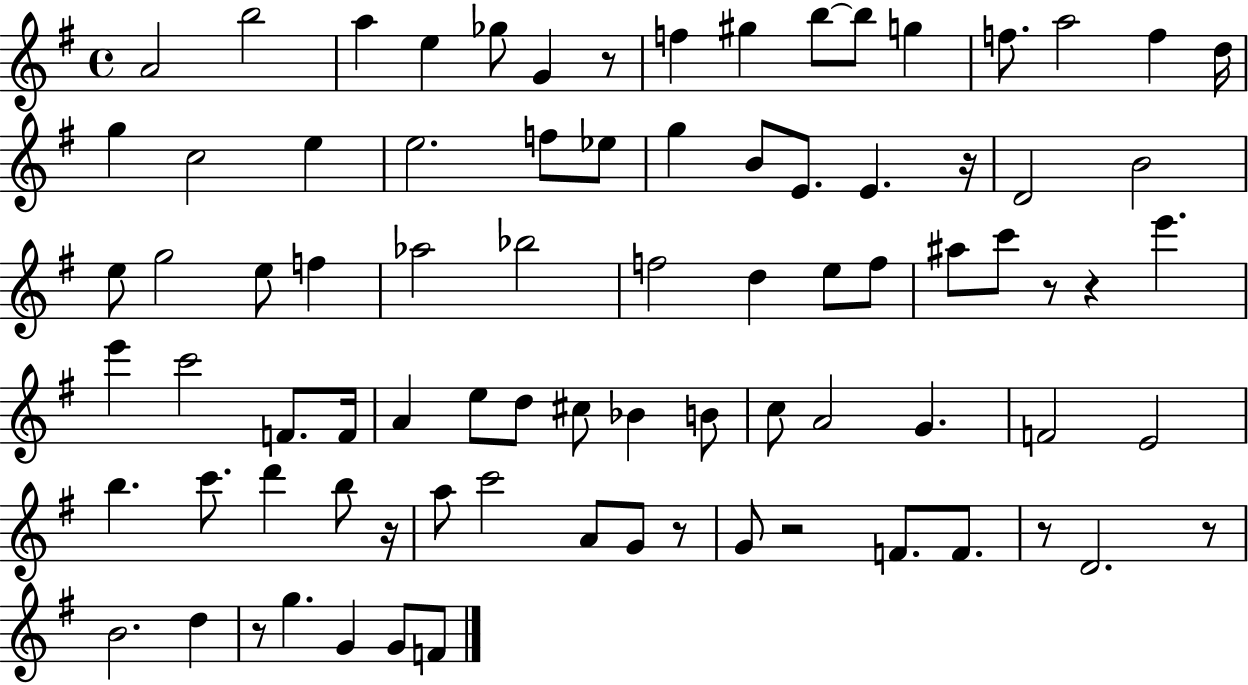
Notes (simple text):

A4/h B5/h A5/q E5/q Gb5/e G4/q R/e F5/q G#5/q B5/e B5/e G5/q F5/e. A5/h F5/q D5/s G5/q C5/h E5/q E5/h. F5/e Eb5/e G5/q B4/e E4/e. E4/q. R/s D4/h B4/h E5/e G5/h E5/e F5/q Ab5/h Bb5/h F5/h D5/q E5/e F5/e A#5/e C6/e R/e R/q E6/q. E6/q C6/h F4/e. F4/s A4/q E5/e D5/e C#5/e Bb4/q B4/e C5/e A4/h G4/q. F4/h E4/h B5/q. C6/e. D6/q B5/e R/s A5/e C6/h A4/e G4/e R/e G4/e R/h F4/e. F4/e. R/e D4/h. R/e B4/h. D5/q R/e G5/q. G4/q G4/e F4/e